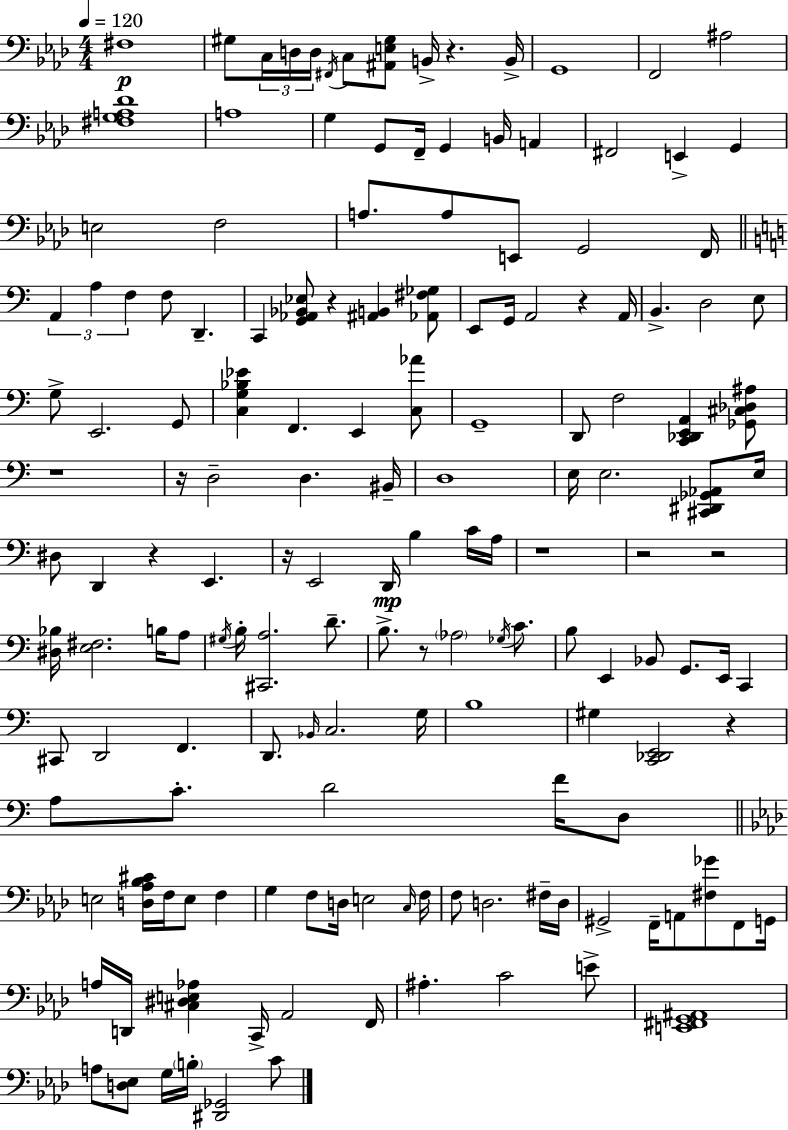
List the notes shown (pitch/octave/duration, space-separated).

F#3/w G#3/e 3(C3/s D3/s D3/s) {F#2/s} C3/e [A#2,E3,G#3]/e B2/s R/q. B2/s G2/w F2/h A#3/h [F#3,G3,A3,Db4]/w A3/w G3/q G2/e F2/s G2/q B2/s A2/q F#2/h E2/q G2/q E3/h F3/h A3/e. A3/e E2/e G2/h F2/s 3(A2/q A3/q F3/q) F3/e D2/q. C2/q [G2,Ab2,Bb2,Eb3]/e R/q [A#2,B2]/q [Ab2,F#3,Gb3]/e E2/e G2/s A2/h R/q A2/s B2/q. D3/h E3/e G3/e E2/h. G2/e [C3,G3,Bb3,Eb4]/q F2/q. E2/q [C3,Ab4]/e G2/w D2/e F3/h [C2,Db2,E2,A2]/q [Gb2,C#3,Db3,A#3]/e R/w R/s D3/h D3/q. B#2/s D3/w E3/s E3/h. [C#2,D#2,Gb2,Ab2]/e E3/s D#3/e D2/q R/q E2/q. R/s E2/h D2/s B3/q C4/s A3/s R/w R/h R/h [D#3,Bb3]/s [E3,F#3]/h. B3/s A3/e {G#3/s} B3/s [C#2,A3]/h. D4/e. B3/e. R/e Ab3/h {Gb3/s} C4/e. B3/e E2/q Bb2/e G2/e. E2/s C2/q C#2/e D2/h F2/q. D2/e. {Bb2/s} C3/h. G3/s B3/w G#3/q [C2,Db2,E2]/h R/q A3/e C4/e. D4/h F4/s D3/e E3/h [D3,Ab3,Bb3,C#4]/s F3/s E3/e F3/q G3/q F3/e D3/s E3/h {C3/s} F3/s F3/e D3/h. F#3/s D3/s G#2/h F2/s A2/e [F#3,Gb4]/e F2/e G2/s A3/s D2/s [C#3,D#3,E3,Ab3]/q C2/s Ab2/h F2/s A#3/q. C4/h E4/e [E2,F#2,G2,A#2]/w A3/e [D3,Eb3]/e G3/s B3/s [D#2,Gb2]/h C4/e